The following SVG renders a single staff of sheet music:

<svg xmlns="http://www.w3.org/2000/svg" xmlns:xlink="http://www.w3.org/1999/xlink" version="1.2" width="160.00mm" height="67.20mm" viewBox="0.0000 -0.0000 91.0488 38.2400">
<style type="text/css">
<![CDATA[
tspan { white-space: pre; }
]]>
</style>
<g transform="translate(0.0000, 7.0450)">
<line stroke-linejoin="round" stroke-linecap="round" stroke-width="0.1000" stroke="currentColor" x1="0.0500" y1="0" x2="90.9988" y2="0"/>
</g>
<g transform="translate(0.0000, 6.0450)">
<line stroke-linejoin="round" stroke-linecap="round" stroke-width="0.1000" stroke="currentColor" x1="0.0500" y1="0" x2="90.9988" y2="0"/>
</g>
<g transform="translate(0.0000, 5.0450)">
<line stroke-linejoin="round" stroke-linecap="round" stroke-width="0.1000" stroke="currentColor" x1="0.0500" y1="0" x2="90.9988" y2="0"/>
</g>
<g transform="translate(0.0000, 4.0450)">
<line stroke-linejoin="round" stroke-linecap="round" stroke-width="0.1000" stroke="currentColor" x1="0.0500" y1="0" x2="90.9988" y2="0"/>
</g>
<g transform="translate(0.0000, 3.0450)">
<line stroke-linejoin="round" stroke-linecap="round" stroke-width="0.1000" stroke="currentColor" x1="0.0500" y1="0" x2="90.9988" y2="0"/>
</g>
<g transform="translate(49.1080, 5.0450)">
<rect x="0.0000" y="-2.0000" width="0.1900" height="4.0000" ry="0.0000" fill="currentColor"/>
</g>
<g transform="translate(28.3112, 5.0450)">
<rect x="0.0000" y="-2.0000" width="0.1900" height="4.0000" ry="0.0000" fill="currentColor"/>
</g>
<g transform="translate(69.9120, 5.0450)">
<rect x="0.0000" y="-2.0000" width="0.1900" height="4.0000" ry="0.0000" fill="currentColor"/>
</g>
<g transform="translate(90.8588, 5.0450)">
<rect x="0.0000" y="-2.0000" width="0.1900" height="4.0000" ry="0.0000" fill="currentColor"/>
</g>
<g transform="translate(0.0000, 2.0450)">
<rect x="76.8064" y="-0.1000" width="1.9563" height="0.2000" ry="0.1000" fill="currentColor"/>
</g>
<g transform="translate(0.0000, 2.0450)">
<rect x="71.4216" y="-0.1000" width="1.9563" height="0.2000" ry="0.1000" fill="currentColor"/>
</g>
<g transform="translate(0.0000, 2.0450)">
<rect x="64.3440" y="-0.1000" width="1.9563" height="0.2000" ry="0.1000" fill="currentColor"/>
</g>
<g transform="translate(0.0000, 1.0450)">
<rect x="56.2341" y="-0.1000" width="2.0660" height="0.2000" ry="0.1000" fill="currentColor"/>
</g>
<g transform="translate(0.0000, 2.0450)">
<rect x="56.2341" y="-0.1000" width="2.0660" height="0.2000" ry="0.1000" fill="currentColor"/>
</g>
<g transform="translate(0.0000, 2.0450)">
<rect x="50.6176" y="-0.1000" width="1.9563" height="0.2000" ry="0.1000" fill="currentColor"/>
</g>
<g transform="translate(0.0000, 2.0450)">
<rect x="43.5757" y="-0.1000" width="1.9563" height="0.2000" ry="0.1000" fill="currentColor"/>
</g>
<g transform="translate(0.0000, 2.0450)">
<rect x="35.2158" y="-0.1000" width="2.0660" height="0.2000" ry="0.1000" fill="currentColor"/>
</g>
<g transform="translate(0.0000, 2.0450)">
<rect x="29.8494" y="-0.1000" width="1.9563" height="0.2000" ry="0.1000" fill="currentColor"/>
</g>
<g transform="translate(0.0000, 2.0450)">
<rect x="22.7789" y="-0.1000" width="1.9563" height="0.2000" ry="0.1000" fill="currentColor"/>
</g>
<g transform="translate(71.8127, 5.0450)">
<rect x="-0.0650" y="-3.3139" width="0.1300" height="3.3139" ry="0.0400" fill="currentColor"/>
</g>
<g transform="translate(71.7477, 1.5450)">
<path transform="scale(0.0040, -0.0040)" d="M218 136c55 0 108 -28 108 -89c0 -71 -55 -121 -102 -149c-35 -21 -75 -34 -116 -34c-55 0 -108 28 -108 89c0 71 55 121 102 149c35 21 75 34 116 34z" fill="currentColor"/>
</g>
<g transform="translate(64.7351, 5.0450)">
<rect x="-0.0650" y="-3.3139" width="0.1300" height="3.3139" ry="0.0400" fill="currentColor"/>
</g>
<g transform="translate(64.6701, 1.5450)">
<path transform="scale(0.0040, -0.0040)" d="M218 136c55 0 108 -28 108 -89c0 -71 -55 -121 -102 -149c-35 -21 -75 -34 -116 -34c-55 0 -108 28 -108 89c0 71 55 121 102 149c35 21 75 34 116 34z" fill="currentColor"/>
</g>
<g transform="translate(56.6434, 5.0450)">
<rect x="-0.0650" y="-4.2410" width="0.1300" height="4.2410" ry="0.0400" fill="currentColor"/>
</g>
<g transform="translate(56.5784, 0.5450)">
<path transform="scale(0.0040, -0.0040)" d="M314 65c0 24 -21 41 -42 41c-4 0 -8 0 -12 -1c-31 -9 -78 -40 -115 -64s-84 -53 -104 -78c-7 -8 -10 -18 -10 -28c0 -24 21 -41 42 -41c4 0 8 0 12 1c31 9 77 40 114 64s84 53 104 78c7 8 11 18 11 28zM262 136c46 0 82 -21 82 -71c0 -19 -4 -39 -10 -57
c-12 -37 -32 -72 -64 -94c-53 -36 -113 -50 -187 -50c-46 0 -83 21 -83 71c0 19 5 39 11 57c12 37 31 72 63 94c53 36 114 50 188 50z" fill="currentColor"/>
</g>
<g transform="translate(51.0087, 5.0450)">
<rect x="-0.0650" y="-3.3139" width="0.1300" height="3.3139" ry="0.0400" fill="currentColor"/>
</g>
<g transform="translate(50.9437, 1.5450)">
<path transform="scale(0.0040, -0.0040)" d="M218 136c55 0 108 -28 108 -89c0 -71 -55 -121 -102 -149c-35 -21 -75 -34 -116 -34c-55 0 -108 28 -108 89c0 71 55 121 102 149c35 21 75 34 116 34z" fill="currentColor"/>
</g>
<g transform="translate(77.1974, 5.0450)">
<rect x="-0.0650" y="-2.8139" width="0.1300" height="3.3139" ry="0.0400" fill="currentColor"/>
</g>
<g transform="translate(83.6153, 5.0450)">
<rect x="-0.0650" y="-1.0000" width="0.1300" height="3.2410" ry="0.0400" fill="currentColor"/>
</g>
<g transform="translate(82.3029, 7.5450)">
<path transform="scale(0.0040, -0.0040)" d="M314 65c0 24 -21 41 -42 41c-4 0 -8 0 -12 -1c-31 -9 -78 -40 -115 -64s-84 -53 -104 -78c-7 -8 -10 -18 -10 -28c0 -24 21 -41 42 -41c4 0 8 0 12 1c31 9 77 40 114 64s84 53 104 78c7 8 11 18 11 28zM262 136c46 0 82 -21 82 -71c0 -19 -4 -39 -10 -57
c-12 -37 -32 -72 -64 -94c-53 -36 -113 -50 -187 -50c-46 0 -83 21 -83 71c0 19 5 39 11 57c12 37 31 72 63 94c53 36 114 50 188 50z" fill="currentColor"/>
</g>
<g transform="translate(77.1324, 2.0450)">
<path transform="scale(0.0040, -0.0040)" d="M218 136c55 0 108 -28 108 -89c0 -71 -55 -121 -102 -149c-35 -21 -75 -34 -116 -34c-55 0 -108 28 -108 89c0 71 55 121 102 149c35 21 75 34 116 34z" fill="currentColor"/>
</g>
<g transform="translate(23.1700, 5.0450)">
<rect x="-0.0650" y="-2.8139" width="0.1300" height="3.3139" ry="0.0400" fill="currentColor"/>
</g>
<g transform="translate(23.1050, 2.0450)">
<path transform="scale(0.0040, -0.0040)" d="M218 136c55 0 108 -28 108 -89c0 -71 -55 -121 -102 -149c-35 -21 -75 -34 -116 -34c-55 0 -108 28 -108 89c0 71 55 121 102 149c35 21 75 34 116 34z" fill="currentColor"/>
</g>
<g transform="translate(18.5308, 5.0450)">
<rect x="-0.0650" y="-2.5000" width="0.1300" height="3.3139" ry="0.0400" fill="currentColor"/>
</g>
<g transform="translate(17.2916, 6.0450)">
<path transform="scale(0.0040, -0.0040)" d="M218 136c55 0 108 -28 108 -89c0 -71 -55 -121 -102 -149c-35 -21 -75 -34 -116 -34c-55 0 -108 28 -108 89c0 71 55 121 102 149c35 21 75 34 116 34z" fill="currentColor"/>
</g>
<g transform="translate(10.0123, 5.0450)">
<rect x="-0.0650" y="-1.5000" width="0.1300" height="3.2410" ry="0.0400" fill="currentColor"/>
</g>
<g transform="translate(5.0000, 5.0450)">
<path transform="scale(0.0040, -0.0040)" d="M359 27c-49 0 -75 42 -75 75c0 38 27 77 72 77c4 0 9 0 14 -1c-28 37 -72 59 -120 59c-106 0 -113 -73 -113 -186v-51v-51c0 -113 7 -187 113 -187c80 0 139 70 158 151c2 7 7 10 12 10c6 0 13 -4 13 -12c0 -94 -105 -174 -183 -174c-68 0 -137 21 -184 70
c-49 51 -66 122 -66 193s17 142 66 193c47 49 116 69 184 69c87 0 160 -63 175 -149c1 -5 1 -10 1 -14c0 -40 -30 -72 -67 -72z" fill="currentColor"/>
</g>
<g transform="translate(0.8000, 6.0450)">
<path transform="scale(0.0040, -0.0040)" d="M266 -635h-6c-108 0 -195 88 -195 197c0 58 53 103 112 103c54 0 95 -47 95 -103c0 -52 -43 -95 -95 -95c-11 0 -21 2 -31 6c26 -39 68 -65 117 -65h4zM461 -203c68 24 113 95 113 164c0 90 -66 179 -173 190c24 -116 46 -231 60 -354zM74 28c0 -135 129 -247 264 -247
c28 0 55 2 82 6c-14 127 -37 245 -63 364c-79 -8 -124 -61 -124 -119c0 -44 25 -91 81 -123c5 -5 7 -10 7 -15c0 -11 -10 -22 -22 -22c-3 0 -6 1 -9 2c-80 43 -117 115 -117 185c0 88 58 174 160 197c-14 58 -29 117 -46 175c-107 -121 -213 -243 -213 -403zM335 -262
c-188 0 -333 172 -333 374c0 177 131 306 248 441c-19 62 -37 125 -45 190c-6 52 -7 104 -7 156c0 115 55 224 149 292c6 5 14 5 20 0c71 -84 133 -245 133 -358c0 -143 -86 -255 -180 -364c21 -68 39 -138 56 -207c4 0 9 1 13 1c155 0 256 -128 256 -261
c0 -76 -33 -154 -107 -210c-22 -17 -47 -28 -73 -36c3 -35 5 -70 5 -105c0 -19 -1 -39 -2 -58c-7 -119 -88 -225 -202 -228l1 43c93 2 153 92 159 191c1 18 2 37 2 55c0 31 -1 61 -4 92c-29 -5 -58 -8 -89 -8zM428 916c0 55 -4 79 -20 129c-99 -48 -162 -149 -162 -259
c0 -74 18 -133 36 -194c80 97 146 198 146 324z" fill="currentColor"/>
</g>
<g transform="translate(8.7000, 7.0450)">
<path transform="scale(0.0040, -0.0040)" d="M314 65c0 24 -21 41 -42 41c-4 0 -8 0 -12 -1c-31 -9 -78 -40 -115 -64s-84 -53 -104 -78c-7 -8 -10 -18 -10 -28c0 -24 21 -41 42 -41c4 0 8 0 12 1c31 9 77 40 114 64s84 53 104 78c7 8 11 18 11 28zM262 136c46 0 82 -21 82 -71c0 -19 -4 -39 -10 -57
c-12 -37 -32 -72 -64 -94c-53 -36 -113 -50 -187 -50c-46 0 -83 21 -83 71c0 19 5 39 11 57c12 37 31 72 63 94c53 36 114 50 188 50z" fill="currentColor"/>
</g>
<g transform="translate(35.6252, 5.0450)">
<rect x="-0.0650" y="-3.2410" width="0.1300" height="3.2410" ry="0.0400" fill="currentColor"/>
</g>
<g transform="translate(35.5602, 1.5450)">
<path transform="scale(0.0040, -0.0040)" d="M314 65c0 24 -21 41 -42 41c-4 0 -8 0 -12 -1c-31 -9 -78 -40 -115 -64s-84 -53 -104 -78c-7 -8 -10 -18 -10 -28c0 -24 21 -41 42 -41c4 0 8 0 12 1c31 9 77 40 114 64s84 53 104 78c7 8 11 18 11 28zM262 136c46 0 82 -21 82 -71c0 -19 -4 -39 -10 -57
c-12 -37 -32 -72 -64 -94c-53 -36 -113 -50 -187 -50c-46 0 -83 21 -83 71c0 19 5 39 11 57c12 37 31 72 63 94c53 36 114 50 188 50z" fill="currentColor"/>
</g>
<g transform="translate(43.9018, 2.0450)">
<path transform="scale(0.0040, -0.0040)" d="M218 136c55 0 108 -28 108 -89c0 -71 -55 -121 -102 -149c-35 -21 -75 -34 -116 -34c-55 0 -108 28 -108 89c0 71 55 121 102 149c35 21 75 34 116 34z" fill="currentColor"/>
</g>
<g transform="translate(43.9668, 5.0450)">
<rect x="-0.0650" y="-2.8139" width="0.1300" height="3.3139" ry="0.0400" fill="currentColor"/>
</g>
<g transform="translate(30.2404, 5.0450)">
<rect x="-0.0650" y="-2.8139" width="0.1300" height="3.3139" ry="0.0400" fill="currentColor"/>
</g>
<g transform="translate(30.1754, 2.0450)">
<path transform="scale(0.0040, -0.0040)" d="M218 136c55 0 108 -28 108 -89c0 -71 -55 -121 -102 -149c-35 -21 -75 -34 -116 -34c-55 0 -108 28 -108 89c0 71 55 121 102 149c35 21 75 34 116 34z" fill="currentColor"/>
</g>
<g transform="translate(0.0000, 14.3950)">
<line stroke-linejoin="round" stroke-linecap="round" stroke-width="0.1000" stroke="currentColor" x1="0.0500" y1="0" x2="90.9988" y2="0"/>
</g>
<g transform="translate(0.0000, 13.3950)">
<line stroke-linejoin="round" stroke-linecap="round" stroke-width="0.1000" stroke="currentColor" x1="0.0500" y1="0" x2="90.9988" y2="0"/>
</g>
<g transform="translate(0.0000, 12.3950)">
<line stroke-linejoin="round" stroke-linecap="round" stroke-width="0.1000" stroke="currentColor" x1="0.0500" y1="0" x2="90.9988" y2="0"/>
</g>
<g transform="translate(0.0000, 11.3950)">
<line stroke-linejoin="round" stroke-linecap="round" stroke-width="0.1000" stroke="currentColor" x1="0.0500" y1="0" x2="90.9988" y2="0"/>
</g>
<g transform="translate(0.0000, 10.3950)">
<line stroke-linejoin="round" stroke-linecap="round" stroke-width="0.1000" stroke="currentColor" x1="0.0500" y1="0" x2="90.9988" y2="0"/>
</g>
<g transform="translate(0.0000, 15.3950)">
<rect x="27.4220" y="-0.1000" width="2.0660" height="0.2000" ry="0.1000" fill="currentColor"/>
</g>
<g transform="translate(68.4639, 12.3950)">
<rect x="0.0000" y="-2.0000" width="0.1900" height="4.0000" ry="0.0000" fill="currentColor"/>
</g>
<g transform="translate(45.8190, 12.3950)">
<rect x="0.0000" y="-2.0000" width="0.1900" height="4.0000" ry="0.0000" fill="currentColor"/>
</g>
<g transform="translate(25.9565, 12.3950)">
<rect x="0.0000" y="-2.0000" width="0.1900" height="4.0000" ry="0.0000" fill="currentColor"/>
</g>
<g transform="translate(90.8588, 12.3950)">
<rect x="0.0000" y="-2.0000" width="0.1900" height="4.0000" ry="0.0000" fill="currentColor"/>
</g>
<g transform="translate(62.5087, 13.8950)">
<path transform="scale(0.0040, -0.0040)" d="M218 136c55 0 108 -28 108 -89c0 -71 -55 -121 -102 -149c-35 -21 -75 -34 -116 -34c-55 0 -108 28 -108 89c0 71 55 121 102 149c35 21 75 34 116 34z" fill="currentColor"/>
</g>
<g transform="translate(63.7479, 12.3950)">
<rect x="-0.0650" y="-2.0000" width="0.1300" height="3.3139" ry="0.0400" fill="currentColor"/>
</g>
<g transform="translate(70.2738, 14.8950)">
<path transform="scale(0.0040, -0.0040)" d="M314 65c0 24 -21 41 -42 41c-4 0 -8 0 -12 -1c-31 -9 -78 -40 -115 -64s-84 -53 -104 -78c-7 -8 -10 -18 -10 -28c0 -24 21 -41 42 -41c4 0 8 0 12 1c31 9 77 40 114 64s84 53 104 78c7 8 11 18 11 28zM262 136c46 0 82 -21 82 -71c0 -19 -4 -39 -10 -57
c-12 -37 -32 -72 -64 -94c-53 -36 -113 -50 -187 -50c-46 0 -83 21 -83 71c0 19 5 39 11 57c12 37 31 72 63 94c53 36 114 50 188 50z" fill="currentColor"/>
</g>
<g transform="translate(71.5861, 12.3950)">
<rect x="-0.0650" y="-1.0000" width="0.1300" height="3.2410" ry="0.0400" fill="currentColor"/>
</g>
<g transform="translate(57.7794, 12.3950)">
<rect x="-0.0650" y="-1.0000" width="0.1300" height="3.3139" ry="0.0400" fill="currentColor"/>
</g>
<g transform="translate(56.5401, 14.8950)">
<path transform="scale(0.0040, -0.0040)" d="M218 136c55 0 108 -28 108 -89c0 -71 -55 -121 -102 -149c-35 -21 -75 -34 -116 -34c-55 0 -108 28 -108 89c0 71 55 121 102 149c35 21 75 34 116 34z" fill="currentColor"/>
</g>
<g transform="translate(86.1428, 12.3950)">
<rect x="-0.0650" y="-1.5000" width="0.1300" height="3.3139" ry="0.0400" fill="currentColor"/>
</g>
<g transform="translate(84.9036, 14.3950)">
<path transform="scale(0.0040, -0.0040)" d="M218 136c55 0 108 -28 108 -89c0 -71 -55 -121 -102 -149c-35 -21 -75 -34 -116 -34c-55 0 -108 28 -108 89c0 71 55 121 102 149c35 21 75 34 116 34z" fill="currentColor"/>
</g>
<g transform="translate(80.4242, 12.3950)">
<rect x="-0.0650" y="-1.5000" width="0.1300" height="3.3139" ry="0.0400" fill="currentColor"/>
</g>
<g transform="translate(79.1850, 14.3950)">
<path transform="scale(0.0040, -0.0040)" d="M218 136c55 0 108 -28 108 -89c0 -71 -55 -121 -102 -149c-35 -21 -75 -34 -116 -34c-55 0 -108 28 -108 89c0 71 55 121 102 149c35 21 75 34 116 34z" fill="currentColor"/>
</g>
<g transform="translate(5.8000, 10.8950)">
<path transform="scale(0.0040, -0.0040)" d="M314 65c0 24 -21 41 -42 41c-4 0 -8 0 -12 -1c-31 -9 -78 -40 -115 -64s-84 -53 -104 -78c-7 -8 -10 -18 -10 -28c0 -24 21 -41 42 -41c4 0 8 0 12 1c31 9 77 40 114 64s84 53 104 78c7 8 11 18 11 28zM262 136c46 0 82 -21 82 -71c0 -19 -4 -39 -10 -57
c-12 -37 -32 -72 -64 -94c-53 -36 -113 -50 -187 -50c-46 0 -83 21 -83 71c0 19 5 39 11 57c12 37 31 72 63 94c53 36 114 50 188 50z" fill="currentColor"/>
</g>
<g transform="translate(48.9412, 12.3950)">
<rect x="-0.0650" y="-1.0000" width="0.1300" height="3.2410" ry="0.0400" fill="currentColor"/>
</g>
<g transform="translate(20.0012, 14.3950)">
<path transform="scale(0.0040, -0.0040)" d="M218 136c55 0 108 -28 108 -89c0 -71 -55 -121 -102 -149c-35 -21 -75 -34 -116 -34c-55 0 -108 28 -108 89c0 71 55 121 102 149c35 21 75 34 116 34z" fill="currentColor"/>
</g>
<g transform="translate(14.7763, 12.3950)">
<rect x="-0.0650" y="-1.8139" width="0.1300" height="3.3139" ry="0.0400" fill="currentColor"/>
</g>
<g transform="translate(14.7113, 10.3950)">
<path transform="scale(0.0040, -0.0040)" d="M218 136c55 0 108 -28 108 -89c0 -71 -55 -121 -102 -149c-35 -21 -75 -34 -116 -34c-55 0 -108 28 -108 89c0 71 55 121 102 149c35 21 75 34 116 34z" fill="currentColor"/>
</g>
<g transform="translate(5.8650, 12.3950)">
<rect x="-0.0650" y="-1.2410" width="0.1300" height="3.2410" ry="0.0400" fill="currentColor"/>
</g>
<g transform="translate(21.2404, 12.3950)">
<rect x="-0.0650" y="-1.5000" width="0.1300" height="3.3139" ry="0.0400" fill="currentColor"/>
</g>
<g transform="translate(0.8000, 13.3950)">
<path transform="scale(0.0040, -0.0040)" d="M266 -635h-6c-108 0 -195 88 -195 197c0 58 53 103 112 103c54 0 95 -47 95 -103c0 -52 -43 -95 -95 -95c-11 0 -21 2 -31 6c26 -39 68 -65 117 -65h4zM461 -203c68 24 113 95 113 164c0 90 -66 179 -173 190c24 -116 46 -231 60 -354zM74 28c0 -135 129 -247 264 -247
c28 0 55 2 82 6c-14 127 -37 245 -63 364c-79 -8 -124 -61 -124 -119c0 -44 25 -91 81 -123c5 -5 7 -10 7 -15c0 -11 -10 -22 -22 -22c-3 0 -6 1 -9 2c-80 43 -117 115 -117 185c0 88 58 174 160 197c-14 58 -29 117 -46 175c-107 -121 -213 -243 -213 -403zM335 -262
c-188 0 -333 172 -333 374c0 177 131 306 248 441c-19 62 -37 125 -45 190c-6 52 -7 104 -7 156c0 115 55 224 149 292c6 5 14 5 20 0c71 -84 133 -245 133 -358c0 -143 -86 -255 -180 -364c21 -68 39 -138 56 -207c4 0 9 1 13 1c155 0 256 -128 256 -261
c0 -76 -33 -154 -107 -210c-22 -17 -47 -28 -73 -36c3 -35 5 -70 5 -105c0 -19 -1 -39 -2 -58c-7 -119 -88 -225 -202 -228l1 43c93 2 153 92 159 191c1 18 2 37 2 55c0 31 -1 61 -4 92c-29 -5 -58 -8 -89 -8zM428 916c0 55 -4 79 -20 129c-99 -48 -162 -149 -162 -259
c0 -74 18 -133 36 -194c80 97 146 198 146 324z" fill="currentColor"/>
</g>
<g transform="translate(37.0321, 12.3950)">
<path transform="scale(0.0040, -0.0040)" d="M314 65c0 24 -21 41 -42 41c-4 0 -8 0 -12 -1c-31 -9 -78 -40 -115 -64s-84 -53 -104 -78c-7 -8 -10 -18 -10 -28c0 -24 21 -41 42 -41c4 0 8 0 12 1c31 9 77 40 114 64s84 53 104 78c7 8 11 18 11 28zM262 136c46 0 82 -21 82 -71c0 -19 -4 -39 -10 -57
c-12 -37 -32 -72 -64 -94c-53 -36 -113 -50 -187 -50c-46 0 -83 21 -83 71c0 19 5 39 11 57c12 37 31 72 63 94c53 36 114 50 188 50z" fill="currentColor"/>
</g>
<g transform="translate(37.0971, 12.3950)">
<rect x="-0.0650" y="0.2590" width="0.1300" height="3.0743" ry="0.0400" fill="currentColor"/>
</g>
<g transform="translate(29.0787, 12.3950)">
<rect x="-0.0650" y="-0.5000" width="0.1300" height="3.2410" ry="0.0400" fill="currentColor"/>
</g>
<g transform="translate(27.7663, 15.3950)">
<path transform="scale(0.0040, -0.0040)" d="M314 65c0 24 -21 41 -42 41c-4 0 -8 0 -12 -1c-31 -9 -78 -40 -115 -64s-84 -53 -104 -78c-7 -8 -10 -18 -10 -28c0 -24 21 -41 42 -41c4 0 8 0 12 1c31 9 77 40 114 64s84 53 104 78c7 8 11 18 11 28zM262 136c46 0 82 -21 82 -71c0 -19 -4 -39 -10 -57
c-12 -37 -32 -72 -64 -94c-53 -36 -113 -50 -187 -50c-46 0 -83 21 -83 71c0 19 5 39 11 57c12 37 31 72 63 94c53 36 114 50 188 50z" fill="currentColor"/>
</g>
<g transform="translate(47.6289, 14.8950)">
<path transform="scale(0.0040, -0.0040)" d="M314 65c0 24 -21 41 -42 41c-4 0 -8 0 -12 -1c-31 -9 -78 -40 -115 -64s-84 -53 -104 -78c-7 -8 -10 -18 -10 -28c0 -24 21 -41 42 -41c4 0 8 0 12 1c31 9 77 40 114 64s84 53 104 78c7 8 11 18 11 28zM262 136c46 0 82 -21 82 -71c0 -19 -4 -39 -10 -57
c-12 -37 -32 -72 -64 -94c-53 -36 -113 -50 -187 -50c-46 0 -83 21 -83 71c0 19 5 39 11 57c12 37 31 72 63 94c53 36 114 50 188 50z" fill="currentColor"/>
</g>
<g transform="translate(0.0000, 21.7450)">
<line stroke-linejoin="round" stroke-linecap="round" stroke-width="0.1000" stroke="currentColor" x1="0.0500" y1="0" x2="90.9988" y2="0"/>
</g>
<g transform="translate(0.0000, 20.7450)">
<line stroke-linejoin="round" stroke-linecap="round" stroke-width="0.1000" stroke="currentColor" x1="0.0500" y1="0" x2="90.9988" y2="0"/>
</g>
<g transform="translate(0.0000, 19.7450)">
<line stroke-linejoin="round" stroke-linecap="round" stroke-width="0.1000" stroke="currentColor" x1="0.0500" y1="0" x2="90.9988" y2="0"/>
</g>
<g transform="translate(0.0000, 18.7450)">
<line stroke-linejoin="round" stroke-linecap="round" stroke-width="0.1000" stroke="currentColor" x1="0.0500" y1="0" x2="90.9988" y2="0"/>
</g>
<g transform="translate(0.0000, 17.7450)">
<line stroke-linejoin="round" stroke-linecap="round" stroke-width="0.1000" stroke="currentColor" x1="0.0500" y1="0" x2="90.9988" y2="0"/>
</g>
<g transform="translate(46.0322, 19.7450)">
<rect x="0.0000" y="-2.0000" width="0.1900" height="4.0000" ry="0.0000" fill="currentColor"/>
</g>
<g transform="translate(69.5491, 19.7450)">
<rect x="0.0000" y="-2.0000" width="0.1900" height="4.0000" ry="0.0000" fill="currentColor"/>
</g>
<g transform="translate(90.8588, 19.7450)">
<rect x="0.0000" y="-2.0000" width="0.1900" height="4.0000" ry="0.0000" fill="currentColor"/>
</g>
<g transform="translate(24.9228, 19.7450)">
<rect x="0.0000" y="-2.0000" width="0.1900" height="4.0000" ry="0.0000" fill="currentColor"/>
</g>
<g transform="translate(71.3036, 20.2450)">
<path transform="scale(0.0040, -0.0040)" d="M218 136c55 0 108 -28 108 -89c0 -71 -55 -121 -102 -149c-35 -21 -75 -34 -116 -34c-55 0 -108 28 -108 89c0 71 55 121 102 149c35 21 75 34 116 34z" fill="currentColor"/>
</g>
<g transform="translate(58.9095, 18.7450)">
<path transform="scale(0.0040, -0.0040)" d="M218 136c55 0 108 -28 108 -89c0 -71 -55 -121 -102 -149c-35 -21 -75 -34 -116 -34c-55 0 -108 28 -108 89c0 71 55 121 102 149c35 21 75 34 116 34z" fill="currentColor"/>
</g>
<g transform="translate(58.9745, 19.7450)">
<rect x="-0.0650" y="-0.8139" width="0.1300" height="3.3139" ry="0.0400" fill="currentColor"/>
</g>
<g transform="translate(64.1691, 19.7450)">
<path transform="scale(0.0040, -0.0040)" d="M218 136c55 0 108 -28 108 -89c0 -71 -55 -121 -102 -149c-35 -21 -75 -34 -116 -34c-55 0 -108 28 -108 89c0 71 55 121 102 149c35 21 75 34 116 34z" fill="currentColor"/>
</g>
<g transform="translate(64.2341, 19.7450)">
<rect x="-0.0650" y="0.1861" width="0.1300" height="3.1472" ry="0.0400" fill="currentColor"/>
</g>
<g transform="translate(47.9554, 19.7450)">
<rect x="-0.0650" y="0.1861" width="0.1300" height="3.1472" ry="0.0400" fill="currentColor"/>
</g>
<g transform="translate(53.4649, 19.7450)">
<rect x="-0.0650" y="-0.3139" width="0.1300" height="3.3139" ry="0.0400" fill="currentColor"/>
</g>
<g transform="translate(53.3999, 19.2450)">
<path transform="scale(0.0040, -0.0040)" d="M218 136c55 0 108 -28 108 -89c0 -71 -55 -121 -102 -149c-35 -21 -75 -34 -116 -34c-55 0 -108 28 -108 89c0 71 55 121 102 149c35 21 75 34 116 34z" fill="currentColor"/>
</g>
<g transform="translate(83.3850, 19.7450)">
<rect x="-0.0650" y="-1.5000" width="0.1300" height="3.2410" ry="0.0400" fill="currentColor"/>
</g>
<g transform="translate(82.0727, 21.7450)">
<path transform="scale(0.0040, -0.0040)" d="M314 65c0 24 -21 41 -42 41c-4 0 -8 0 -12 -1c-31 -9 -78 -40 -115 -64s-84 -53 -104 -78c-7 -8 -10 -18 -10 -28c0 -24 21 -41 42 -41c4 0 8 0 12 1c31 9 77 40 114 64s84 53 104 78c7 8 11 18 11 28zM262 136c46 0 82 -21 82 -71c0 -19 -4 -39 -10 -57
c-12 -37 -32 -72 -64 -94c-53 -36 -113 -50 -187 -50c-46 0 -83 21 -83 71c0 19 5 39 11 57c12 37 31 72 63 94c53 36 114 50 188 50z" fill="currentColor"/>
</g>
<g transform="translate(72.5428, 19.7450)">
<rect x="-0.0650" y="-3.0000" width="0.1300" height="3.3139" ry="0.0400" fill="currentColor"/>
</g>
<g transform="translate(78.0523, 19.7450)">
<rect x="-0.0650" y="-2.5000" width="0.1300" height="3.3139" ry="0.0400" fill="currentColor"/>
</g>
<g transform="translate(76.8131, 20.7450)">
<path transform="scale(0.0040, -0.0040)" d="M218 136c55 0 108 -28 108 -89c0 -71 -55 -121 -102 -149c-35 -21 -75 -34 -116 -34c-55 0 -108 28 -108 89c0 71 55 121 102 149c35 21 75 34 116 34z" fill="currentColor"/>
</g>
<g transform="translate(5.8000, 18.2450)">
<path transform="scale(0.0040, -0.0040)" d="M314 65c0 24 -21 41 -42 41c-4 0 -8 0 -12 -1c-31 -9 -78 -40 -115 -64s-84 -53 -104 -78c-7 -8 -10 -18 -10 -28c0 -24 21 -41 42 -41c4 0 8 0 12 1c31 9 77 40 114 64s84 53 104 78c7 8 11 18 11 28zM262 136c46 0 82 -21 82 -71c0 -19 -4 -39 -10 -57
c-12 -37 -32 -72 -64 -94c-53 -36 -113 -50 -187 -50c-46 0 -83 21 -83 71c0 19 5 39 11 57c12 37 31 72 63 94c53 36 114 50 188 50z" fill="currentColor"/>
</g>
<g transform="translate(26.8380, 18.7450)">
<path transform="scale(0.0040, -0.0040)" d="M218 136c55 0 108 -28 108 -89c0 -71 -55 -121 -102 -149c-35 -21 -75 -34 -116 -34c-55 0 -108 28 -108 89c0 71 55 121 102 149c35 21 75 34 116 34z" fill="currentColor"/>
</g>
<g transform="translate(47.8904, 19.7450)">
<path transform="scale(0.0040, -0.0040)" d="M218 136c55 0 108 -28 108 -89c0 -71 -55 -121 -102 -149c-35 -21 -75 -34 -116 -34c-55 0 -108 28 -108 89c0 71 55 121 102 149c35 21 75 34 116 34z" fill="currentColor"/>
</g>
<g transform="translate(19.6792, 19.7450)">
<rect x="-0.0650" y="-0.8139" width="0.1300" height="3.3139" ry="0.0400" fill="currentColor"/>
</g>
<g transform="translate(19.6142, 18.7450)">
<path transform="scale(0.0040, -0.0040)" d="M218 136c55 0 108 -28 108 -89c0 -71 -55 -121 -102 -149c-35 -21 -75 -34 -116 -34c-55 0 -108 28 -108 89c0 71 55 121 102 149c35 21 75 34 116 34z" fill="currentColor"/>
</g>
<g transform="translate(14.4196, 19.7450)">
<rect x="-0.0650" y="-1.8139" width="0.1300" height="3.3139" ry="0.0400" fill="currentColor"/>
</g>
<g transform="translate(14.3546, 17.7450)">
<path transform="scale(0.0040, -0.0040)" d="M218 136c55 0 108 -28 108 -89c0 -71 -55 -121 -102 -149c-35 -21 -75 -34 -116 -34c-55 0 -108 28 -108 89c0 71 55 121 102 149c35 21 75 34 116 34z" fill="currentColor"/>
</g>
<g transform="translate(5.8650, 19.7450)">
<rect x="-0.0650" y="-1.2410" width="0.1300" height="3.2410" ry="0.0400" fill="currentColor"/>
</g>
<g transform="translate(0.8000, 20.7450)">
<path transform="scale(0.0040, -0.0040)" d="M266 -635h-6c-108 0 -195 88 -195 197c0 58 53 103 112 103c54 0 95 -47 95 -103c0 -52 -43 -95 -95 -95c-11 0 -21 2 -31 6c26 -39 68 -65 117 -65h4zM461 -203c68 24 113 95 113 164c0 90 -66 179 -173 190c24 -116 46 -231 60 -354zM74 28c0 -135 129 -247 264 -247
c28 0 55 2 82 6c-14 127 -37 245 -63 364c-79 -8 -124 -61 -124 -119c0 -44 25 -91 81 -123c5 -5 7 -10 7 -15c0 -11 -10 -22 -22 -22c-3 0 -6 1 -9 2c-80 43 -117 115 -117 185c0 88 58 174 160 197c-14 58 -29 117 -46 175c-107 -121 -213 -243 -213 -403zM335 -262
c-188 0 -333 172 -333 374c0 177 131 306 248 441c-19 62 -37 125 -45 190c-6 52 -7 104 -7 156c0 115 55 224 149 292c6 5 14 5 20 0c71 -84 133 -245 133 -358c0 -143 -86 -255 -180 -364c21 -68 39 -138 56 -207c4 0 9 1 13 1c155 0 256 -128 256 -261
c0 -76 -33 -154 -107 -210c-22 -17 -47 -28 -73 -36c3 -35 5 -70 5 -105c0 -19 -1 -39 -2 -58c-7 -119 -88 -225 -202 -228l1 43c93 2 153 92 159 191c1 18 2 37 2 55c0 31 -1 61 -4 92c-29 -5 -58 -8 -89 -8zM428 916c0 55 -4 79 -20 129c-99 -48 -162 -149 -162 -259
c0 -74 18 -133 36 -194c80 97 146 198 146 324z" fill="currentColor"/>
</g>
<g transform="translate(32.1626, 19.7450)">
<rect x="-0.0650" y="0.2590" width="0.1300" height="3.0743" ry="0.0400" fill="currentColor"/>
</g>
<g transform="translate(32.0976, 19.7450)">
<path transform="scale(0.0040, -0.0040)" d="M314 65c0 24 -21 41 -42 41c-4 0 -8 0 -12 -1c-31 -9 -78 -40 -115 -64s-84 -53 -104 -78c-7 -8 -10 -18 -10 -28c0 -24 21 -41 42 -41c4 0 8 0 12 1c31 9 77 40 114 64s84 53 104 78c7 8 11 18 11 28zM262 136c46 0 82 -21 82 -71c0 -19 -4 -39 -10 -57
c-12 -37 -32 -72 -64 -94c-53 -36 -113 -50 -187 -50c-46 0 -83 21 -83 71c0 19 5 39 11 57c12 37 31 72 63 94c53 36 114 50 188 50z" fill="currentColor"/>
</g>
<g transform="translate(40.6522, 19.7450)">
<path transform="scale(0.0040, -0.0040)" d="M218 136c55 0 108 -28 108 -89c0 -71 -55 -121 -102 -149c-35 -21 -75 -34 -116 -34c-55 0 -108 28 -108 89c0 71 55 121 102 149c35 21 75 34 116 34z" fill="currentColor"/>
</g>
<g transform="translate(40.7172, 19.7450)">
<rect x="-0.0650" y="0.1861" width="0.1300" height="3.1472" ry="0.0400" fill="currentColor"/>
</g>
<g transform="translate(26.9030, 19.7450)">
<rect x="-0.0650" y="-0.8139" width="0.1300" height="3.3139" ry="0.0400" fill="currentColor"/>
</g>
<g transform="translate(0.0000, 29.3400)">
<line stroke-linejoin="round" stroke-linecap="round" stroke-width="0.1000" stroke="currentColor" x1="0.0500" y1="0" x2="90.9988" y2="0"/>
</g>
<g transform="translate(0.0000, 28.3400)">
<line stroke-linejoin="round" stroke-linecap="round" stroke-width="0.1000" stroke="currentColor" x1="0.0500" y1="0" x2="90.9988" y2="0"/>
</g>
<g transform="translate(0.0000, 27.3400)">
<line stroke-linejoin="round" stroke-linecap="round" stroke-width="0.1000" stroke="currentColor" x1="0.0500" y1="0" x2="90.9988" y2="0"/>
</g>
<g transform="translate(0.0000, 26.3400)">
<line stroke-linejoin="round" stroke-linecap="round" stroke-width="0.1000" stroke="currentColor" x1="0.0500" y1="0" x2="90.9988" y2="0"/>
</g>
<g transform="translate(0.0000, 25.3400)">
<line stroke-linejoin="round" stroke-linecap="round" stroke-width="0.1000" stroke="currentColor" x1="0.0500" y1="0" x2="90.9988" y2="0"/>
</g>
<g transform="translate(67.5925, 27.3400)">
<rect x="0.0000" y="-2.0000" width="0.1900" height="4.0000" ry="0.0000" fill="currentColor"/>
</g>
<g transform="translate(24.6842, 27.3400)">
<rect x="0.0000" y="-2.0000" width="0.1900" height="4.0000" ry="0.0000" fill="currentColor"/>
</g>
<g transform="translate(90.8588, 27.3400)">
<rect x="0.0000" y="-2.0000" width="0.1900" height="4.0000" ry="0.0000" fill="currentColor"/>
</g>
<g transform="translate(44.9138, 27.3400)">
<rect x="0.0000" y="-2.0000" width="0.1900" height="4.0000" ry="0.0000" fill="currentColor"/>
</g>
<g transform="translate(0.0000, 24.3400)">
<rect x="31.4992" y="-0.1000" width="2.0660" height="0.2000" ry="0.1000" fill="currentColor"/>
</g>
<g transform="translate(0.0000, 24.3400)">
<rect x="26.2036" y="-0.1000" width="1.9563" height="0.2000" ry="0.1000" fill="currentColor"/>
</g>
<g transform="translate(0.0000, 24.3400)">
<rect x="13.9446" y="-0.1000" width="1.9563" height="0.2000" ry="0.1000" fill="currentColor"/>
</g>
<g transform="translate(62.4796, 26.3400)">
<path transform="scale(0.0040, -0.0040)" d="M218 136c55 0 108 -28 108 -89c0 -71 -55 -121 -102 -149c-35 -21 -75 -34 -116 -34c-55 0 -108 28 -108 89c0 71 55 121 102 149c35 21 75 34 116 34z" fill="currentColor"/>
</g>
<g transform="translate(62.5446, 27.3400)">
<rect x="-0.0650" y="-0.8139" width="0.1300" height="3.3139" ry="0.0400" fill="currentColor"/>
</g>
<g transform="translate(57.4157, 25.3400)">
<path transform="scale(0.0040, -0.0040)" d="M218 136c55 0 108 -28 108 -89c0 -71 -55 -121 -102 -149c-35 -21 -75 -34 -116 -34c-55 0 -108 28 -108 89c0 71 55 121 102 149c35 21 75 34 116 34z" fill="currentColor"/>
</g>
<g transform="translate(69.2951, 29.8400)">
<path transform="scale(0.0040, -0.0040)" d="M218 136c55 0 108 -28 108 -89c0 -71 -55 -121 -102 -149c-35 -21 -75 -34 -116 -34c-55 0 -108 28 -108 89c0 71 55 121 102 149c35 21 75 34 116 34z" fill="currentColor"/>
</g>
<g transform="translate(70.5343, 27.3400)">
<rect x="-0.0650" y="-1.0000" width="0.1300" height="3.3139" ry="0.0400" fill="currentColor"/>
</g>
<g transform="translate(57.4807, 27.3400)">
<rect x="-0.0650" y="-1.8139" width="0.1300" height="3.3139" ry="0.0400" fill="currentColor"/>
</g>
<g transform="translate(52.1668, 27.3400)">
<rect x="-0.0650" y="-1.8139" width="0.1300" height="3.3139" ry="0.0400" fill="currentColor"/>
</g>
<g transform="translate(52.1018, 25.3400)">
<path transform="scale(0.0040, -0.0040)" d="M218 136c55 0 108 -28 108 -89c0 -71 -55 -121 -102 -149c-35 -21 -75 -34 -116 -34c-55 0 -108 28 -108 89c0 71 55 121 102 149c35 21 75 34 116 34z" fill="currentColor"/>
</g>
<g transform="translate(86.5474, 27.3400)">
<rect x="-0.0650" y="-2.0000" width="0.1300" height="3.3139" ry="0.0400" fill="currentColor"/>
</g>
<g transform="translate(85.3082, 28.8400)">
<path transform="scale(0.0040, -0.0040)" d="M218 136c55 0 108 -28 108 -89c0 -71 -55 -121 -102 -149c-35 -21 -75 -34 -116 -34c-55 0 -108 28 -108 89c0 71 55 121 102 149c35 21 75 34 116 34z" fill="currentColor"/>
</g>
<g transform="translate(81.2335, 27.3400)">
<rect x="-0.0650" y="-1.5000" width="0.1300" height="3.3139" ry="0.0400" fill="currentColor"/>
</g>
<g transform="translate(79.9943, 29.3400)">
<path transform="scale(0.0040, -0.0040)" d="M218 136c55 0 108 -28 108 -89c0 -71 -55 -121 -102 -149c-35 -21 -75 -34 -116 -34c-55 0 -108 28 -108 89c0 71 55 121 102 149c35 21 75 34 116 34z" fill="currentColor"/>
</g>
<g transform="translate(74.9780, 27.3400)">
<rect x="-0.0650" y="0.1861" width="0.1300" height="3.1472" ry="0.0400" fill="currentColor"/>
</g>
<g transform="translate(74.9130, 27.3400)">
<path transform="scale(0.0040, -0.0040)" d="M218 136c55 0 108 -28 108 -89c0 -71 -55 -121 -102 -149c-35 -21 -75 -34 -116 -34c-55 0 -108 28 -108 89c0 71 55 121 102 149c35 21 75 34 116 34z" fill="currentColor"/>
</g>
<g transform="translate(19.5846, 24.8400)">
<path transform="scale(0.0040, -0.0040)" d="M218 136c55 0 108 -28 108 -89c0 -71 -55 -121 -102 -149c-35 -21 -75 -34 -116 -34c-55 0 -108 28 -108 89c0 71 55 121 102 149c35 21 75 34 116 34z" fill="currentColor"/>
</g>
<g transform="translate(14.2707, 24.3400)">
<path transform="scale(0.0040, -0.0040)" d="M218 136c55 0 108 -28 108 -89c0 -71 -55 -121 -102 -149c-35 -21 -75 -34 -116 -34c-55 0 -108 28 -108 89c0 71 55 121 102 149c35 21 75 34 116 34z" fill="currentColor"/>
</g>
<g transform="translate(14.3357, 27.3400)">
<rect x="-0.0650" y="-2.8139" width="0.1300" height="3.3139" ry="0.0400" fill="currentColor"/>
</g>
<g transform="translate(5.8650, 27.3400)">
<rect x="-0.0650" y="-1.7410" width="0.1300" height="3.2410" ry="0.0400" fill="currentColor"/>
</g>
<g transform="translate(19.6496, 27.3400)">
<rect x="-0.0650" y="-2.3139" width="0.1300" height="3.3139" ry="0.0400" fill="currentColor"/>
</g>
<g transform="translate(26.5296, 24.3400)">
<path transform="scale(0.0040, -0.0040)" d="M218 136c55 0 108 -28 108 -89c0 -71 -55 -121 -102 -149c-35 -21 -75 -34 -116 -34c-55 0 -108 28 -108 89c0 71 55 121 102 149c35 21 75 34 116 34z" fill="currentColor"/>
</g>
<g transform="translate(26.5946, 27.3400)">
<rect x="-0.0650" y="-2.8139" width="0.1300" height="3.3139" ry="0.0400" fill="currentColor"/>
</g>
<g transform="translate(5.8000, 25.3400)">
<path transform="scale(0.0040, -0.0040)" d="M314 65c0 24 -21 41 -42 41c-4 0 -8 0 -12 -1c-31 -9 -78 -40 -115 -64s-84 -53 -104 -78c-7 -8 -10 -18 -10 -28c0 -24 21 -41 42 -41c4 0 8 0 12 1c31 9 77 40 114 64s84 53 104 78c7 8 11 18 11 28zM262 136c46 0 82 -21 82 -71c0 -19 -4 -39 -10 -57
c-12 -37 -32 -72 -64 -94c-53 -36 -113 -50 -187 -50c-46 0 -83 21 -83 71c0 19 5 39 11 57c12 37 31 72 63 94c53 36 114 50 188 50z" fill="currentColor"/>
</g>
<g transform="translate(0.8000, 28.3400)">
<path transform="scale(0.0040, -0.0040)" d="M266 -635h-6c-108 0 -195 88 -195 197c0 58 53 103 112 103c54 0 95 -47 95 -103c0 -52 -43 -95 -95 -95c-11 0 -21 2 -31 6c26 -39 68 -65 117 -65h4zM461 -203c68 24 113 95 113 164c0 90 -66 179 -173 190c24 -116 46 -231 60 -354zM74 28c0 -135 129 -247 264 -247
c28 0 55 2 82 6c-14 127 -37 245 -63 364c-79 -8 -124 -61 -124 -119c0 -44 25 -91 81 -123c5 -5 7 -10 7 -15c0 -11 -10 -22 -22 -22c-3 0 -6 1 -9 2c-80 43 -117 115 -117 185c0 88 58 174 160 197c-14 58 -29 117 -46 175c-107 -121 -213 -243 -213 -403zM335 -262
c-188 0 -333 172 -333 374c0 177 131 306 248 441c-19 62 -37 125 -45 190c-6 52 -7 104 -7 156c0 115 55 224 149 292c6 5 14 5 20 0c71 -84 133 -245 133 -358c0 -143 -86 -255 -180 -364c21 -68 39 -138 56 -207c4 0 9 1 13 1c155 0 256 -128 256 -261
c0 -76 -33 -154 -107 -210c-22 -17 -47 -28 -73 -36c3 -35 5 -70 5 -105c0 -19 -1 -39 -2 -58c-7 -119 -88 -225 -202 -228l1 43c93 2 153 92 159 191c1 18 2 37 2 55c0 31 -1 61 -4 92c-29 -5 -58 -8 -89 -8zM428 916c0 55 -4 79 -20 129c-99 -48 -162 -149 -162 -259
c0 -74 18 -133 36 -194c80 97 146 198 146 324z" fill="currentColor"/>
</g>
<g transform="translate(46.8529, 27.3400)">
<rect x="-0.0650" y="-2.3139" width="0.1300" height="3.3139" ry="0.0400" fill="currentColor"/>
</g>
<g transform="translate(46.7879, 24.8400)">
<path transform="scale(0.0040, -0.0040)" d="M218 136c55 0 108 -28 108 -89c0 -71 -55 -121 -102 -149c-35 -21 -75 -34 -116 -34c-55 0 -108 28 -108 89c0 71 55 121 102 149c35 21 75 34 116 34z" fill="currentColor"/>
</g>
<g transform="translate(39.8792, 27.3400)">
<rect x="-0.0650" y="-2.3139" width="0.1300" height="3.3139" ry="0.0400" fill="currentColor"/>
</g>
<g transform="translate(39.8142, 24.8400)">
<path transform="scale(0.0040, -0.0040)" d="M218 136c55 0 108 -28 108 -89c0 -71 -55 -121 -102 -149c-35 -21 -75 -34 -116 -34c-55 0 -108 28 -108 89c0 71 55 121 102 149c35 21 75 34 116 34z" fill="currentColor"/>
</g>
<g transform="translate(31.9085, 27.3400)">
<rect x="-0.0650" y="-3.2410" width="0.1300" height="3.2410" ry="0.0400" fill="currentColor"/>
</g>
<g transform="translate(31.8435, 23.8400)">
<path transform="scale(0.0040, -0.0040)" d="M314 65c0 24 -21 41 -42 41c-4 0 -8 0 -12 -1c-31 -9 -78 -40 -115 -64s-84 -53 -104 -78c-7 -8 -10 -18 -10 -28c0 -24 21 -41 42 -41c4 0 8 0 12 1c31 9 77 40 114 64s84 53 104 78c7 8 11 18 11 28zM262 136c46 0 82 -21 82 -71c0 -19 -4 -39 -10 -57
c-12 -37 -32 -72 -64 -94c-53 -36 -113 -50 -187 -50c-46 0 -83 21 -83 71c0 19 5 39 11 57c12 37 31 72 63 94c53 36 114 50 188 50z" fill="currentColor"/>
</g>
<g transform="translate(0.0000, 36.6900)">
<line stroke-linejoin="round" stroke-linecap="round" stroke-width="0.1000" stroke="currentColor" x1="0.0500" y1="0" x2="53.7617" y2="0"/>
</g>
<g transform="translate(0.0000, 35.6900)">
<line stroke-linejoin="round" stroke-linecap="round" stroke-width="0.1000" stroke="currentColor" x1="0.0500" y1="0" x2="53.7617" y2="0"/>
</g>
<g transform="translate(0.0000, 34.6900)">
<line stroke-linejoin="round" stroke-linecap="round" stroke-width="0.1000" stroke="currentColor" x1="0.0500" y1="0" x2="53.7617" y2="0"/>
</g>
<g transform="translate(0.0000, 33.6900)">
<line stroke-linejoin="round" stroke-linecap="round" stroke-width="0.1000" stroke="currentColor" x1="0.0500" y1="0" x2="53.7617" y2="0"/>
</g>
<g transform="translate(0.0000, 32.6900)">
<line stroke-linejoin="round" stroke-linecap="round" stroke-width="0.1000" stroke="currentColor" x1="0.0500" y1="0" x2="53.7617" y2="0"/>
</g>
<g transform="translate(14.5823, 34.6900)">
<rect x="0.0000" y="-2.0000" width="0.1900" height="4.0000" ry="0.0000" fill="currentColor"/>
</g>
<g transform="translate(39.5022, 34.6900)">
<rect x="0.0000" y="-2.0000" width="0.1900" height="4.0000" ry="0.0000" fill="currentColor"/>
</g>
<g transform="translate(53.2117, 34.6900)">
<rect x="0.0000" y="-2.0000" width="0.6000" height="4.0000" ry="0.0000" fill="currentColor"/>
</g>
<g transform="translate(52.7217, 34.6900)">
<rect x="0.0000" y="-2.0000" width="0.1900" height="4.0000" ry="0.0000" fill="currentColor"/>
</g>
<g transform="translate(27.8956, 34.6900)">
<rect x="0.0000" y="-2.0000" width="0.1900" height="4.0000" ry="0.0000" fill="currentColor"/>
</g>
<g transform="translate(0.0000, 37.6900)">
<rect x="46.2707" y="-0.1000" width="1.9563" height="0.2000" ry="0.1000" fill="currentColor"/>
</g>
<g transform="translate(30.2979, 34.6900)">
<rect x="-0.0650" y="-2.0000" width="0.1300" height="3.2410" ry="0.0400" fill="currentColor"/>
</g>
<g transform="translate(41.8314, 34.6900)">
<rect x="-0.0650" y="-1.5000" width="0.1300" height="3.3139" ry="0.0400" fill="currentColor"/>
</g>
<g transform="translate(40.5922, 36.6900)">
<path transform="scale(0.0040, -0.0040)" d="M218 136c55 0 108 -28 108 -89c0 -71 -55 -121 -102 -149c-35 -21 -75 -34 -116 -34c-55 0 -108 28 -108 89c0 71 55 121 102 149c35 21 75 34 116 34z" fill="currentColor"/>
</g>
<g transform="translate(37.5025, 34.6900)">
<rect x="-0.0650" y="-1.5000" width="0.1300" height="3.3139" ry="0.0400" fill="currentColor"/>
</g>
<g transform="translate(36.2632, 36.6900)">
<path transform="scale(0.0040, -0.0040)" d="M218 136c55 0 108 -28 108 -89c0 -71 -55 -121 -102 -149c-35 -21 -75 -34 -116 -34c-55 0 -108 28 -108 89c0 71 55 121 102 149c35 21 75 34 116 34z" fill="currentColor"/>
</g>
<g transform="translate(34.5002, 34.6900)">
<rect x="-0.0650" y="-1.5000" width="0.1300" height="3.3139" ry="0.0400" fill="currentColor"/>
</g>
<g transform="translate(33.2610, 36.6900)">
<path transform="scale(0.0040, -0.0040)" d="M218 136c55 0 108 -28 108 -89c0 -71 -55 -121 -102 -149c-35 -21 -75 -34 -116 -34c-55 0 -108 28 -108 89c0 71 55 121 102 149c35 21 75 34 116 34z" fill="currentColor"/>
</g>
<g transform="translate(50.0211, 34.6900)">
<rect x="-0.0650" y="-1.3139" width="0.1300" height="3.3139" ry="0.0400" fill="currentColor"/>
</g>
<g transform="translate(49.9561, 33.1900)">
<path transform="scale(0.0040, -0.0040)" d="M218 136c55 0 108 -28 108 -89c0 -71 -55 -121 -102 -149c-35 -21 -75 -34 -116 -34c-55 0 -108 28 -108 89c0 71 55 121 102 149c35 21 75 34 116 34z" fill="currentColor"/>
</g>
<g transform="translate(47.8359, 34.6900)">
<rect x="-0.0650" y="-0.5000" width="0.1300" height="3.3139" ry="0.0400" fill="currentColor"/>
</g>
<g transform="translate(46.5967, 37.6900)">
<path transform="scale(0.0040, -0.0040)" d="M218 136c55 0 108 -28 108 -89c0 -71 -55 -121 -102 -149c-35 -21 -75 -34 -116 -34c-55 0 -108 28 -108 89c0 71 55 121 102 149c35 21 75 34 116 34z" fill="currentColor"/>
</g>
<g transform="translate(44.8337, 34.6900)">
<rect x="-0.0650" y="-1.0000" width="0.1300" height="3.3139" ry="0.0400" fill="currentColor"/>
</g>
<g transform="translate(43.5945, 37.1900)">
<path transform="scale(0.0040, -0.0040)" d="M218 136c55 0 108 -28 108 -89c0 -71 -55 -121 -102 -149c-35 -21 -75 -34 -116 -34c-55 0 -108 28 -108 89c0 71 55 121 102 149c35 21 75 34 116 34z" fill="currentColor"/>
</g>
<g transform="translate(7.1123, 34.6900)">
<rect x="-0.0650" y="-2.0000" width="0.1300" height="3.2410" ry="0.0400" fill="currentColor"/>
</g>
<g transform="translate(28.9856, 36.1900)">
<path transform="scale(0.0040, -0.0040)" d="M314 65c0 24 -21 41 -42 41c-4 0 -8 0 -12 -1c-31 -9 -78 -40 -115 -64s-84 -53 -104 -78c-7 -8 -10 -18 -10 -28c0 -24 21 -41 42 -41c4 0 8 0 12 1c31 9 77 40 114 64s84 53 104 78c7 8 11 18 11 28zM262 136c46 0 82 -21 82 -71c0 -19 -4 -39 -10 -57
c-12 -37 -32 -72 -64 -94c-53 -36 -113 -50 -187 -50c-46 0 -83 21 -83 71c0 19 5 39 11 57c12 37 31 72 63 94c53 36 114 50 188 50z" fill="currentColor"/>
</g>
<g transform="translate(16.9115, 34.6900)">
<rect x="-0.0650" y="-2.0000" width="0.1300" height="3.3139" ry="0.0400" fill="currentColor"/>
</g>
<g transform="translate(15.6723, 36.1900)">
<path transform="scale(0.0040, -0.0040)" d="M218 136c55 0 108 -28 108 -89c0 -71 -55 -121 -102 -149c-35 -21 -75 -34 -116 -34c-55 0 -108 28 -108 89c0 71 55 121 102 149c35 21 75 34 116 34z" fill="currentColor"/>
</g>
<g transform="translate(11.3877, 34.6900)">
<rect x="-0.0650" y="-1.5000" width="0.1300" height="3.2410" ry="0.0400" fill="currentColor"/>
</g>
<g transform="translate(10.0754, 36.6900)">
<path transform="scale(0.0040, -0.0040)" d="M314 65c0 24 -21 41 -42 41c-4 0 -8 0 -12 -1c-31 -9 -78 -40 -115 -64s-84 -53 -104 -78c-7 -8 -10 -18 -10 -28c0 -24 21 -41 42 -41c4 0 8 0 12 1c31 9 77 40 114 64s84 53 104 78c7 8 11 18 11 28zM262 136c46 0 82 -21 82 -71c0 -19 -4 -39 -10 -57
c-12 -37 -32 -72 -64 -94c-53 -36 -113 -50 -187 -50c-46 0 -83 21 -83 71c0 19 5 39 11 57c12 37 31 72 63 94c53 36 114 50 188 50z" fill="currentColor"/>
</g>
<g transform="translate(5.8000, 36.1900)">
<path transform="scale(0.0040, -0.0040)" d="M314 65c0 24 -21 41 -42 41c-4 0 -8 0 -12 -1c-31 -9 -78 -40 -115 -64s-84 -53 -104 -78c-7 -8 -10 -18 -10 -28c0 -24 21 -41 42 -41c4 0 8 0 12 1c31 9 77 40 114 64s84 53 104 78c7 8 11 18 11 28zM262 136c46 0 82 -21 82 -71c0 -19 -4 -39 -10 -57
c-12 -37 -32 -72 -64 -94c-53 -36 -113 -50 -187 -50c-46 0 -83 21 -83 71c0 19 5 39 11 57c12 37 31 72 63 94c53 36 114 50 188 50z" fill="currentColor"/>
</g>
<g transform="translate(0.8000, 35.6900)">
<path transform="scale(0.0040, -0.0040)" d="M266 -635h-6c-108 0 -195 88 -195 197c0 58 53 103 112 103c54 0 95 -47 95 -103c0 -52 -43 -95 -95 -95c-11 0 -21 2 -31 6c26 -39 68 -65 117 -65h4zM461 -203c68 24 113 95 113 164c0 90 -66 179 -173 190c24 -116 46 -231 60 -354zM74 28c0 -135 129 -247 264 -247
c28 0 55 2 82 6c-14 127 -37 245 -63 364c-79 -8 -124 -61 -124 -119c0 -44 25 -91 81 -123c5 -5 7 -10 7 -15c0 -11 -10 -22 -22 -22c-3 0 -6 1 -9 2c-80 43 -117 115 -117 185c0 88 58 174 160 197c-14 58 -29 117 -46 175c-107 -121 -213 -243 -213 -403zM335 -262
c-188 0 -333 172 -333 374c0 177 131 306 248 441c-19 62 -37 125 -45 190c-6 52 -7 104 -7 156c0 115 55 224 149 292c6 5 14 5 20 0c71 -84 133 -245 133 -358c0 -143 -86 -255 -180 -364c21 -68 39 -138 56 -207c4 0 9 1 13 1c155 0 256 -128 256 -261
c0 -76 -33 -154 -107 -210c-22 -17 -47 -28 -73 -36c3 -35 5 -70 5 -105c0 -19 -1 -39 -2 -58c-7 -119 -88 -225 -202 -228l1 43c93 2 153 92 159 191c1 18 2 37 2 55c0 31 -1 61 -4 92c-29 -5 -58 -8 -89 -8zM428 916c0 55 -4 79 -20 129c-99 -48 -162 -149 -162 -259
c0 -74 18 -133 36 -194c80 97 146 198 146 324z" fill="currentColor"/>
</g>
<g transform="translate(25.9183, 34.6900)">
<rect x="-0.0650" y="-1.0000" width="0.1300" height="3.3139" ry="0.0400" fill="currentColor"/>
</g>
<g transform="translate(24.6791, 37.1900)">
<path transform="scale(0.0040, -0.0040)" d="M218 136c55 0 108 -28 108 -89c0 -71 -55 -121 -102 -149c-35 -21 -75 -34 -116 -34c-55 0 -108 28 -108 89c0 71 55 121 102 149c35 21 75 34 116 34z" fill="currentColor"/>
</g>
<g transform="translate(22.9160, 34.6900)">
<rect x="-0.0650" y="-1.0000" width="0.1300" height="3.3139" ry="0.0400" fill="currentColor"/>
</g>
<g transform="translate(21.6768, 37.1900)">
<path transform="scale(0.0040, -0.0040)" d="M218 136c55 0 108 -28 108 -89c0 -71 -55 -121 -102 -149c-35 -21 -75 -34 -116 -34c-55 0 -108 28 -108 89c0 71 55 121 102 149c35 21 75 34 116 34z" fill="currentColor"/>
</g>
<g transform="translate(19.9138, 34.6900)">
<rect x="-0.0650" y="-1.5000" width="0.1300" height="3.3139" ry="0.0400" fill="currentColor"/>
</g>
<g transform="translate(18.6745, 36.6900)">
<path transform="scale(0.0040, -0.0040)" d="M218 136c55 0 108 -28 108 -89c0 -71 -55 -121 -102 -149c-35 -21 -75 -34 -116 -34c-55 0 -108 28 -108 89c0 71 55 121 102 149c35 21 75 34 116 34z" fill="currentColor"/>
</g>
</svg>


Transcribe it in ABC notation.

X:1
T:
M:C
L:1/8
K:C
E4 G2 a2 | a2 b4 a2 | b2 d'4 b2 | b2 a2 D4 |
e4 f2 E2 | C4 B4 | D4 D2 F2 | D4 E2 E2 |
e4 f2 d2 | d2 B4 B2 | B2 c2 d2 B2 | A2 G2 E4 |
f4 a2 g2 | a2 b4 g2 | g2 f2 f2 d2 | D2 B2 E2 F2 |
F4 E4 | F2 E2 D2 D2 | F4 E2 E2 | E2 D2 C2 e2 |]